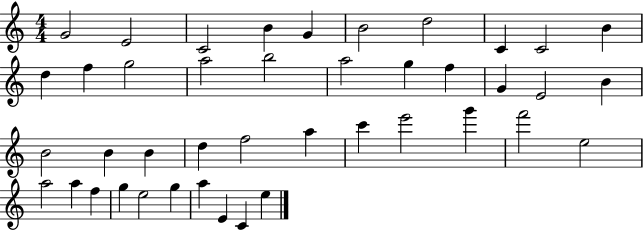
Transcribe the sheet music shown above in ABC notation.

X:1
T:
M:4/4
L:1/8
K:C
G4 E4 | C4 B2 G2 | B4 d4 | C2 C4 B2 |
d2 f2 g4 | a4 b4 | a4 g2 f2 | G2 E4 B2 |
B4 B2 B2 | d2 f4 a2 | c'2 e'4 g'2 | f'4 e4 |
a4 a2 f2 | g2 e4 g2 | a2 E2 C2 e2 |]